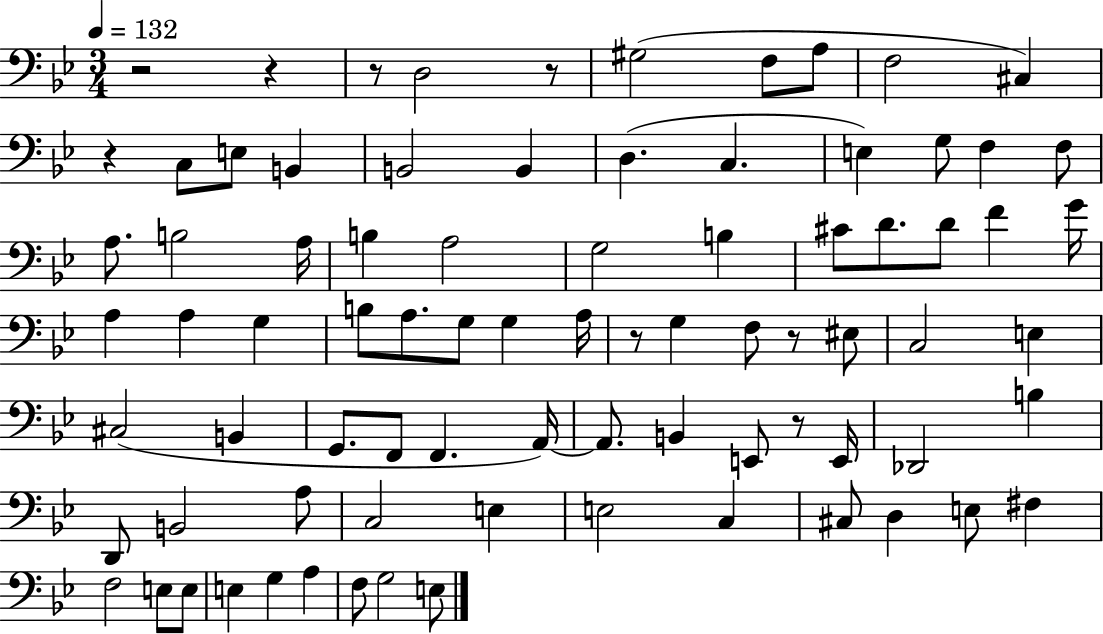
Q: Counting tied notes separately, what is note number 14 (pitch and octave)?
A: E3